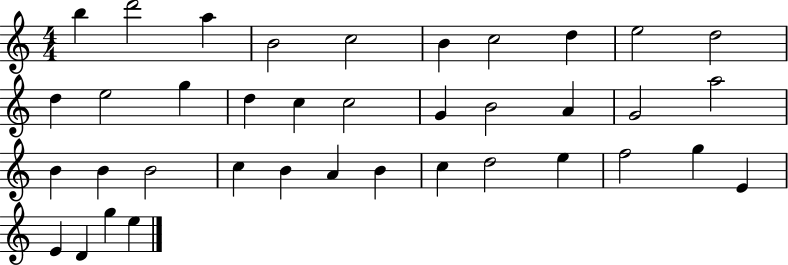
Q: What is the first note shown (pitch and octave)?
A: B5